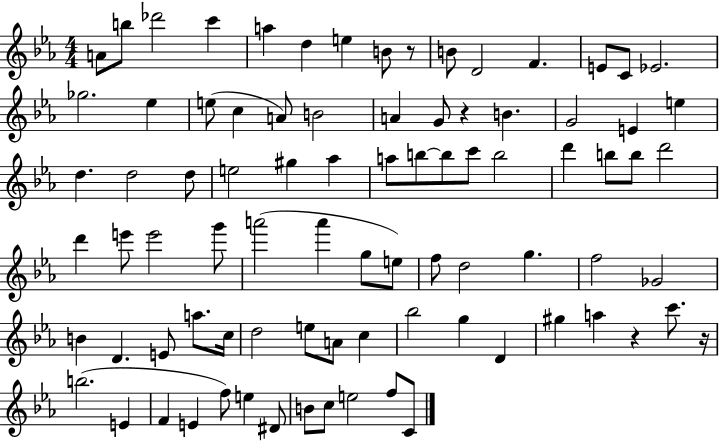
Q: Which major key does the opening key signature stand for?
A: Eb major